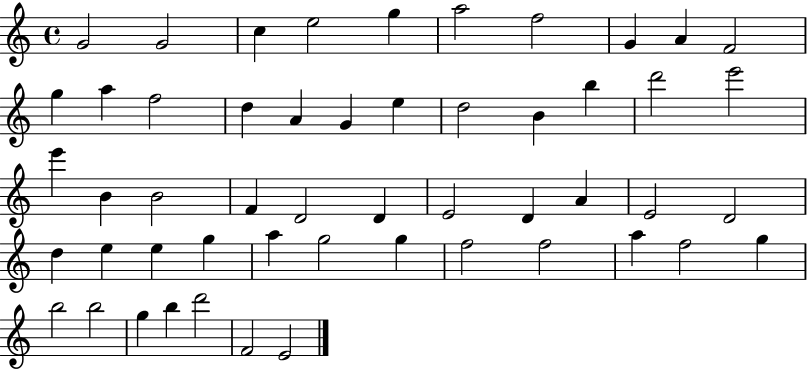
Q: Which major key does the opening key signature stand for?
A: C major